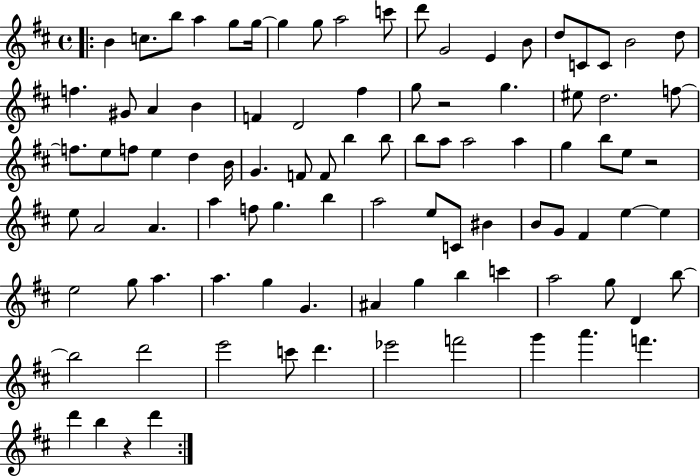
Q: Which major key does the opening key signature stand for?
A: D major